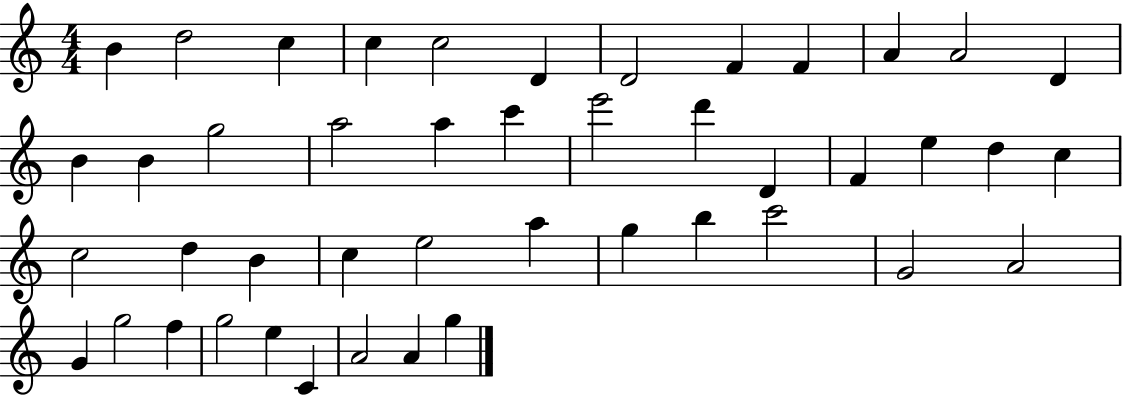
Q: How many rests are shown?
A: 0